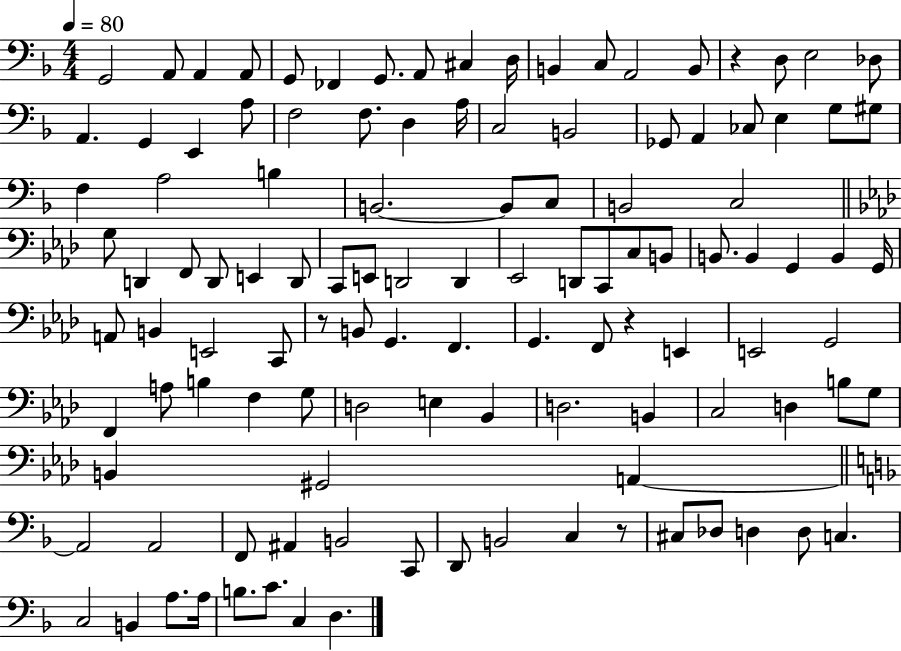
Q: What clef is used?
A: bass